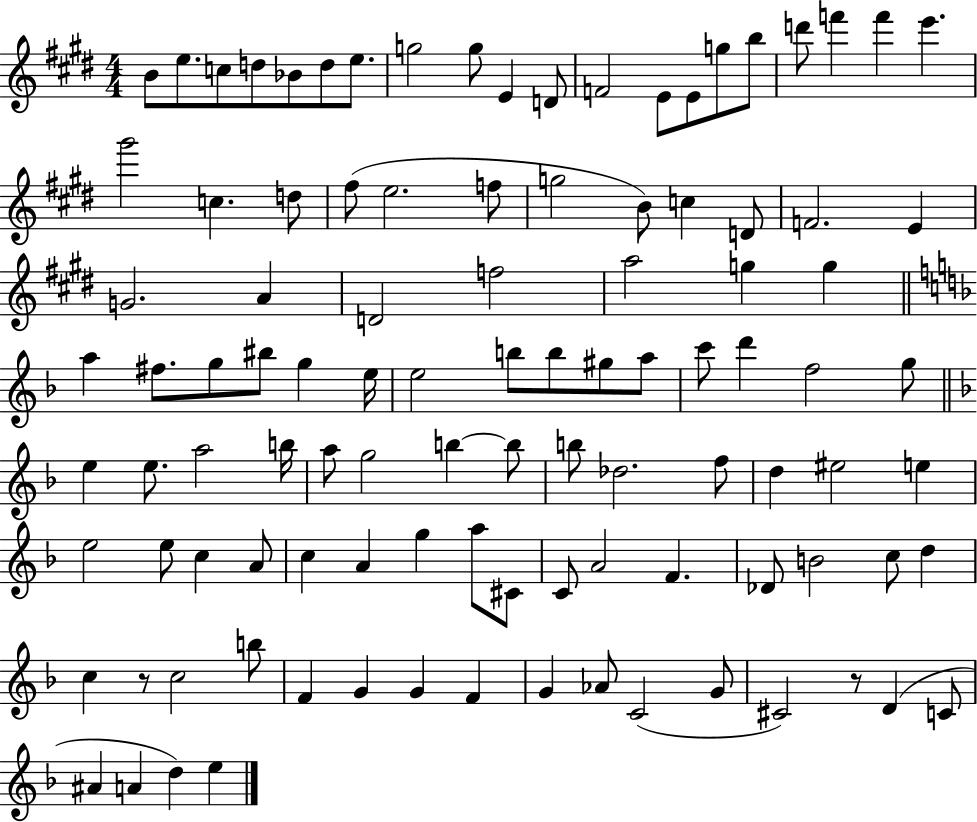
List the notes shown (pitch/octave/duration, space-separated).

B4/e E5/e. C5/e D5/e Bb4/e D5/e E5/e. G5/h G5/e E4/q D4/e F4/h E4/e E4/e G5/e B5/e D6/e F6/q F6/q E6/q. G#6/h C5/q. D5/e F#5/e E5/h. F5/e G5/h B4/e C5/q D4/e F4/h. E4/q G4/h. A4/q D4/h F5/h A5/h G5/q G5/q A5/q F#5/e. G5/e B#5/e G5/q E5/s E5/h B5/e B5/e G#5/e A5/e C6/e D6/q F5/h G5/e E5/q E5/e. A5/h B5/s A5/e G5/h B5/q B5/e B5/e Db5/h. F5/e D5/q E#5/h E5/q E5/h E5/e C5/q A4/e C5/q A4/q G5/q A5/e C#4/e C4/e A4/h F4/q. Db4/e B4/h C5/e D5/q C5/q R/e C5/h B5/e F4/q G4/q G4/q F4/q G4/q Ab4/e C4/h G4/e C#4/h R/e D4/q C4/e A#4/q A4/q D5/q E5/q